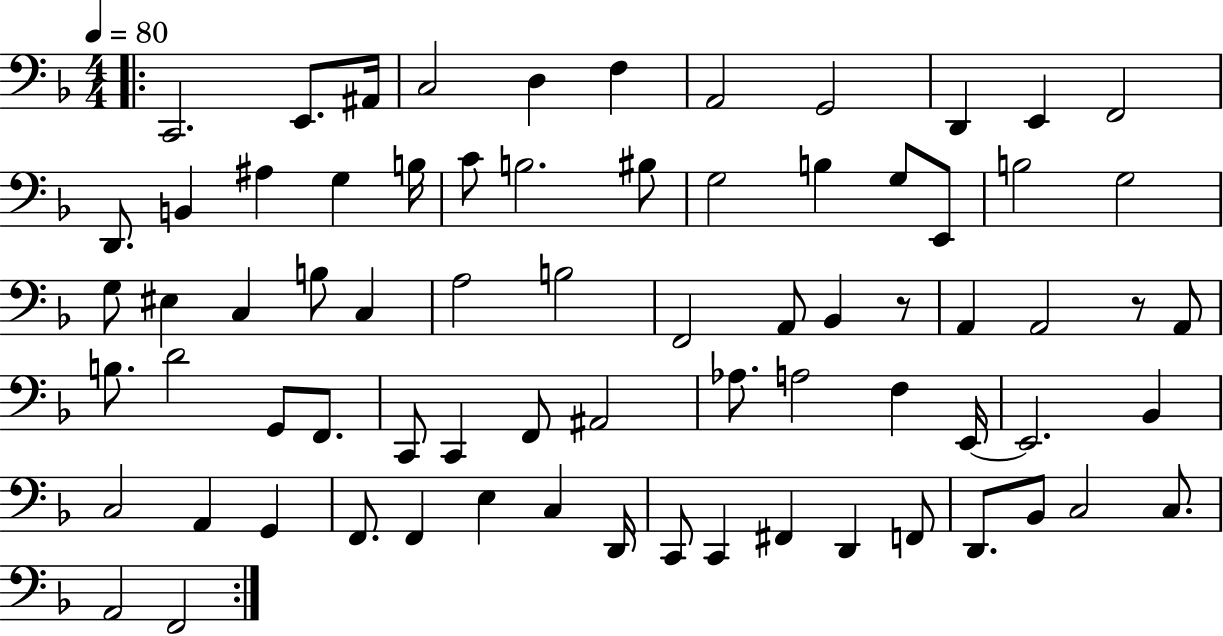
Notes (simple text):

C2/h. E2/e. A#2/s C3/h D3/q F3/q A2/h G2/h D2/q E2/q F2/h D2/e. B2/q A#3/q G3/q B3/s C4/e B3/h. B#3/e G3/h B3/q G3/e E2/e B3/h G3/h G3/e E#3/q C3/q B3/e C3/q A3/h B3/h F2/h A2/e Bb2/q R/e A2/q A2/h R/e A2/e B3/e. D4/h G2/e F2/e. C2/e C2/q F2/e A#2/h Ab3/e. A3/h F3/q E2/s E2/h. Bb2/q C3/h A2/q G2/q F2/e. F2/q E3/q C3/q D2/s C2/e C2/q F#2/q D2/q F2/e D2/e. Bb2/e C3/h C3/e. A2/h F2/h